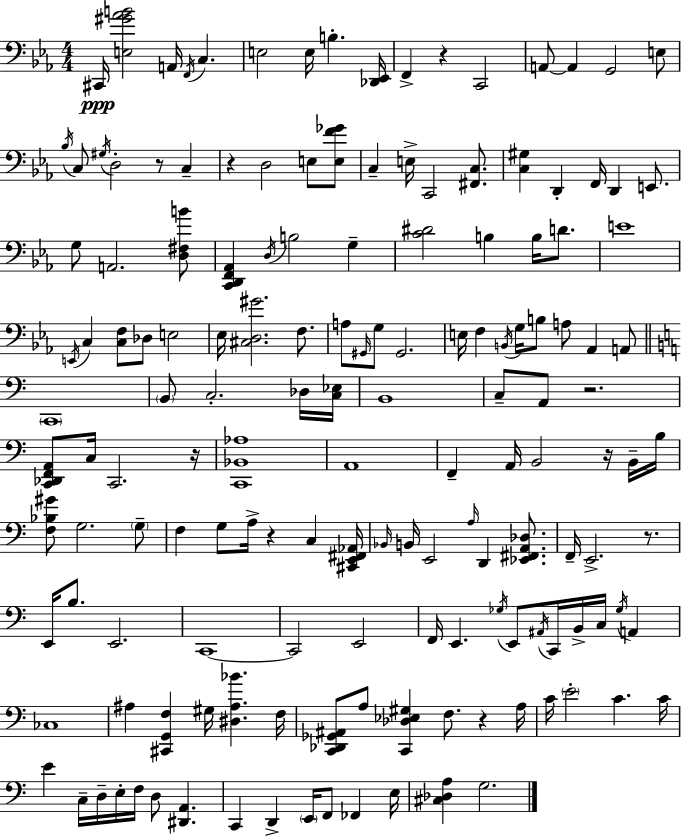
C#2/s [E3,G#4,Ab4,B4]/h A2/s {F2/s} C3/q. E3/h E3/s B3/q. [Db2,Eb2]/s F2/q R/q C2/h A2/e A2/q G2/h E3/e {Bb3/s} C3/e {G#3/s} D3/h R/e C3/q R/q D3/h E3/e [E3,F4,Gb4]/e C3/q E3/s C2/h [F#2,C3]/e. [C3,G#3]/q D2/q F2/s D2/q E2/e. G3/e A2/h. [D3,F#3,B4]/e [C2,D2,F2,Ab2]/q {D3/s} B3/h G3/q [C4,D#4]/h B3/q B3/s D4/e. E4/w {E2/s} C3/q [C3,F3]/e Db3/e E3/h Eb3/s [C#3,D3,G#4]/h. F3/e. A3/e {G#2/s} G3/e G#2/h. E3/s F3/q {B2/s} G3/s B3/e A3/e Ab2/q A2/e C2/w B2/e C3/h. Db3/s [C3,Eb3]/s B2/w C3/e A2/e R/h. [C2,Db2,F2,A2]/e C3/s C2/h. R/s [C2,Bb2,Ab3]/w A2/w F2/q A2/s B2/h R/s B2/s B3/s [F3,Bb3,G#4]/e G3/h. G3/e F3/q G3/e A3/s R/q C3/q [C#2,E2,F#2,Ab2]/s {Bb2/s} B2/s E2/h {A3/s} D2/q [Eb2,F#2,A2,Db3]/e. F2/s E2/h. R/e. E2/s B3/e. E2/h. C2/w C2/h E2/h F2/s E2/q. {Gb3/s} E2/e {A#2/s} C2/s B2/s C3/s {Gb3/s} A2/q Cb3/w A#3/q [C#2,G2,F3]/q G#3/s [D#3,A#3,Bb4]/q. F3/s [C2,Db2,Gb2,A#2]/e A3/e [C2,Db3,Eb3,G#3]/q F3/e. R/q A3/s C4/s E4/h C4/q. C4/s E4/q C3/s D3/s E3/s F3/s D3/e [D#2,A2]/q. C2/q D2/q E2/s F2/e Fb2/q E3/s [C#3,Db3,A3]/q G3/h.